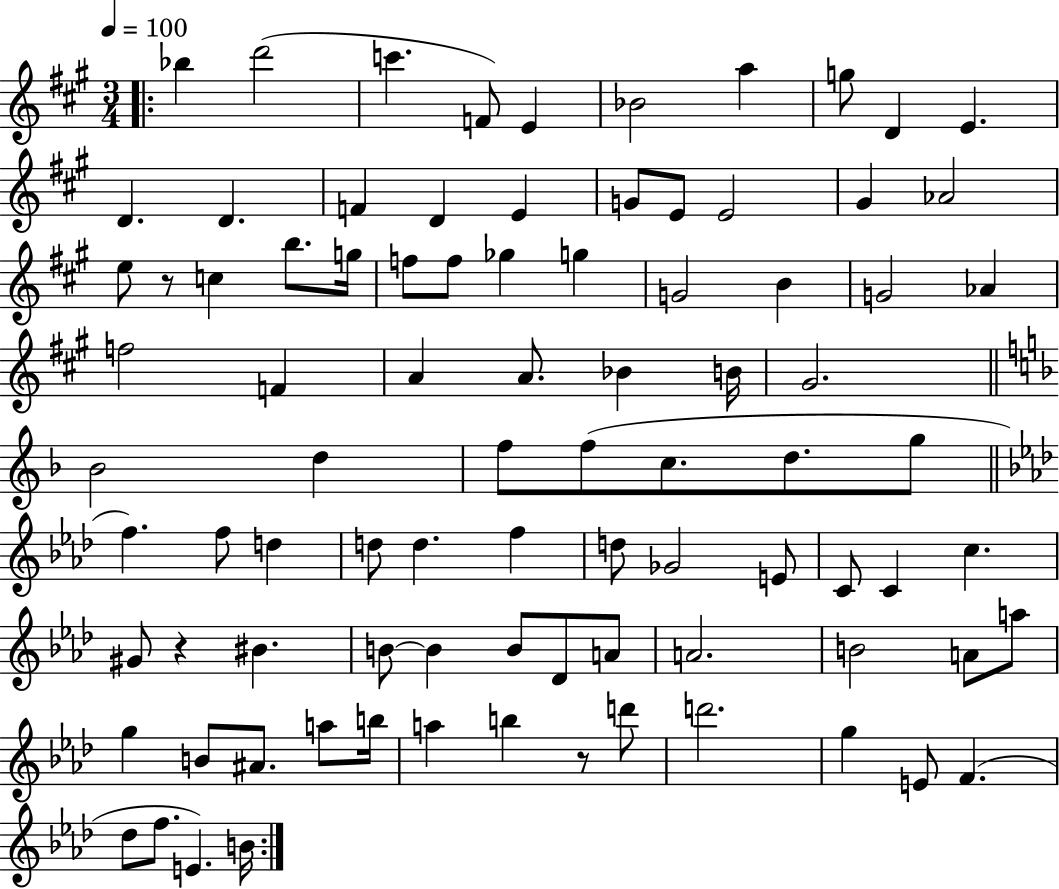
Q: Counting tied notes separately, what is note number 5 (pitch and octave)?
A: E4